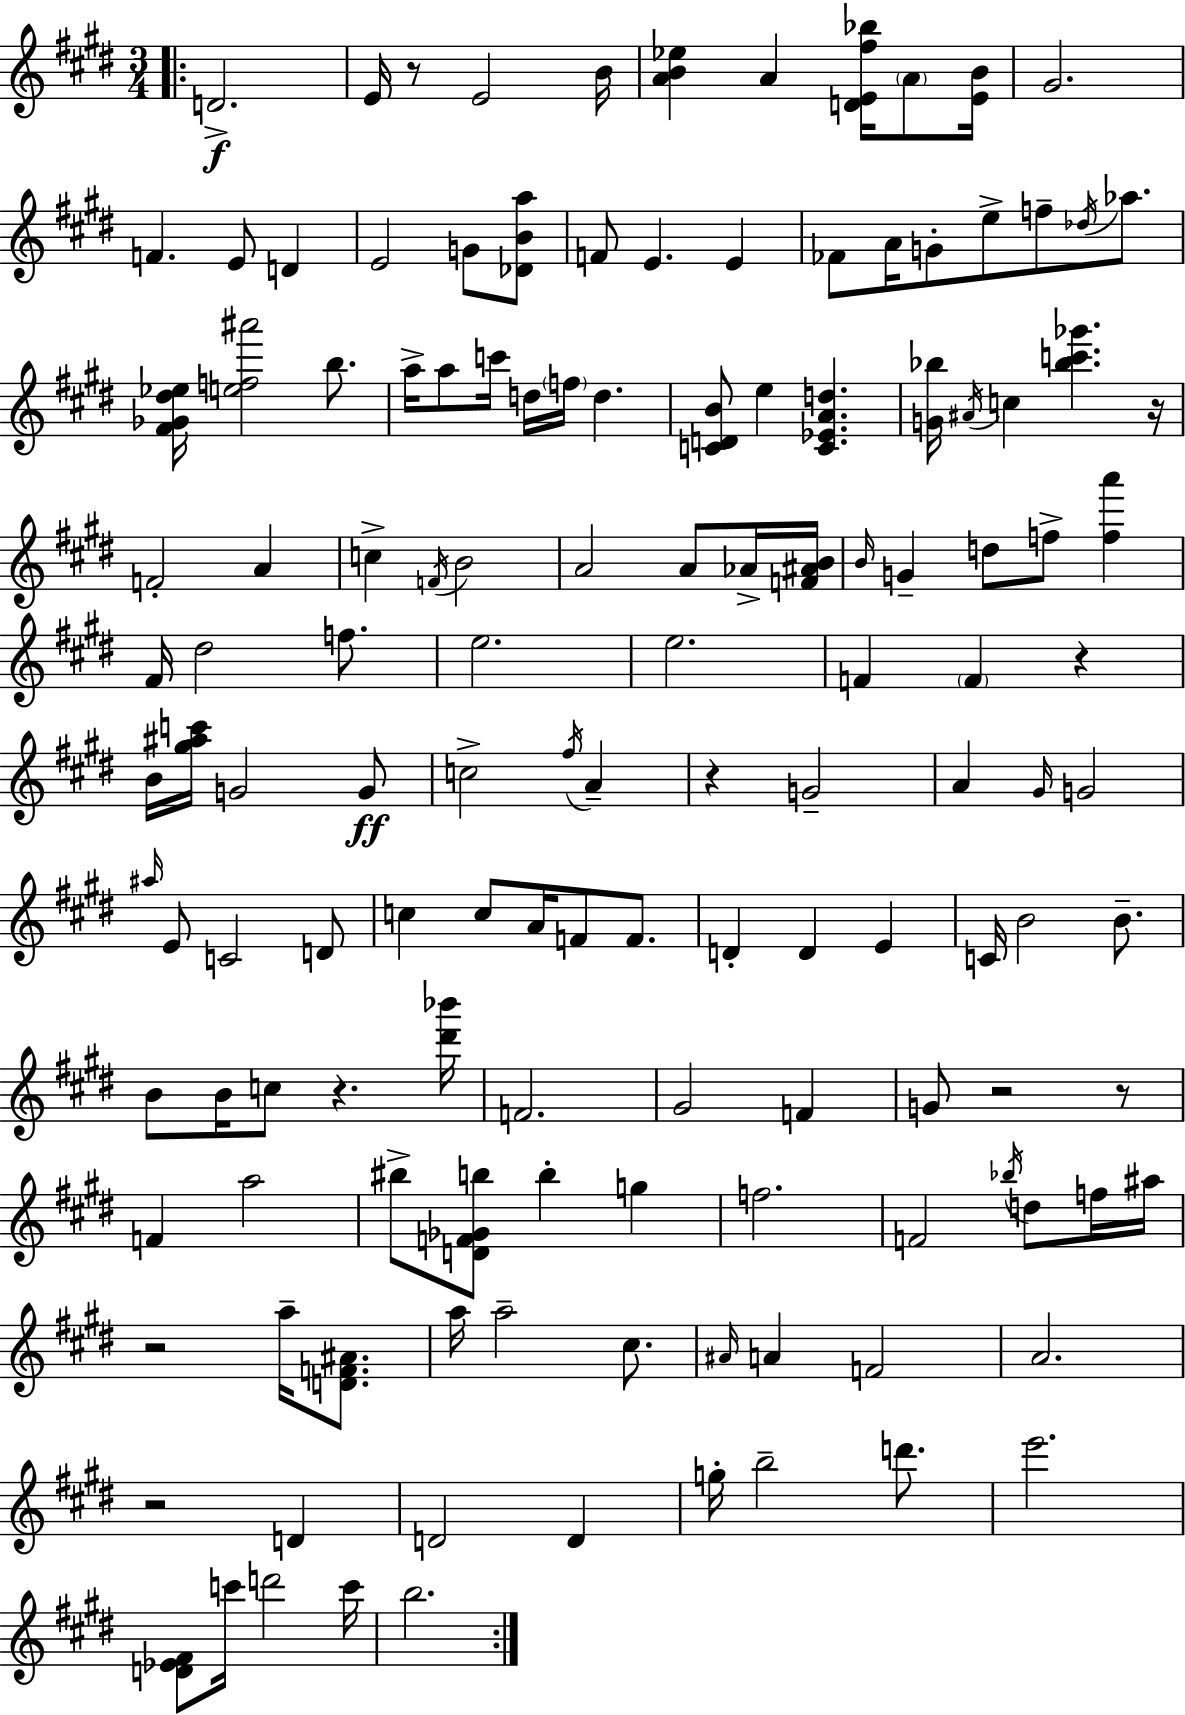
{
  \clef treble
  \numericTimeSignature
  \time 3/4
  \key e \major
  \repeat volta 2 { \bar ".|:" d'2.->\f | e'16 r8 e'2 b'16 | <a' b' ees''>4 a'4 <d' e' fis'' bes''>16 \parenthesize a'8 <e' b'>16 | gis'2. | \break f'4. e'8 d'4 | e'2 g'8 <des' b' a''>8 | f'8 e'4. e'4 | fes'8 a'16 g'8-. e''8-> f''8-- \acciaccatura { des''16 } aes''8. | \break <fis' ges' dis'' ees''>16 <e'' f'' ais'''>2 b''8. | a''16-> a''8 c'''16 d''16 \parenthesize f''16 d''4. | <c' d' b'>8 e''4 <c' ees' a' d''>4. | <g' bes''>16 \acciaccatura { ais'16 } c''4 <bes'' c''' ges'''>4. r16 | \break f'2-. a'4 | c''4-> \acciaccatura { f'16 } b'2 | a'2 a'8 aes'16-> <f' ais' b'>16 | \grace { b'16 } g'4-- d''8 f''8-> <f'' a'''>4 | \break fis'16 dis''2 f''8. | e''2. | e''2. | f'4 \parenthesize f'4 r4 | \break b'16 <gis'' ais'' c'''>16 g'2 g'8\ff | c''2-> \acciaccatura { fis''16 } a'4-- | r4 g'2-- | a'4 \grace { gis'16 } g'2 | \break \grace { ais''16 } e'8 c'2 d'8 | c''4 c''8 a'16 f'8 f'8. | d'4-. d'4 e'4 | c'16 b'2 b'8.-- | \break b'8 b'16 c''8 r4. <dis''' bes'''>16 | f'2. | gis'2 f'4 | g'8 r2 r8 | \break f'4 a''2 | bis''8-> <d' f' ges' b''>8 b''4-. g''4 | f''2. | f'2 \acciaccatura { bes''16 } d''8 f''16 ais''16 | \break r2 a''16-- <d' f' ais'>8. | a''16 a''2-- cis''8. | \grace { ais'16 } a'4 f'2 | a'2. | \break r2 d'4 | d'2 d'4 | g''16-. b''2-- d'''8. | e'''2. | \break <d' ees' fis'>8 c'''16 d'''2 c'''16 | b''2. | }
}